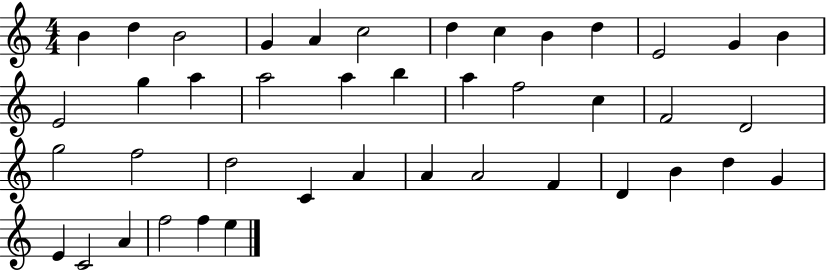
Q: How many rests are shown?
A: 0